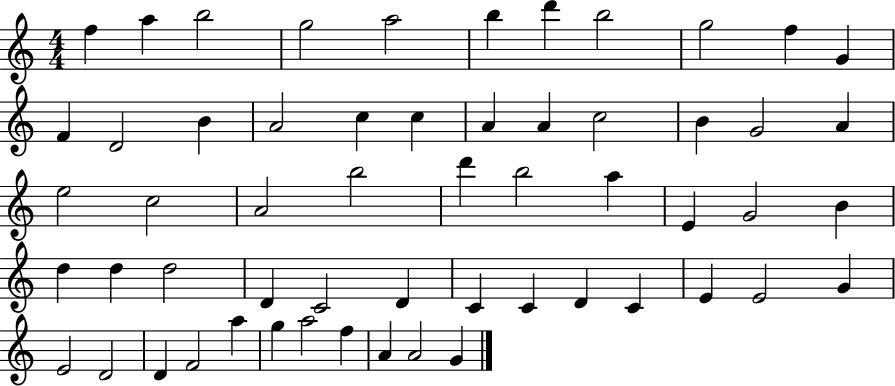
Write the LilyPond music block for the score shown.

{
  \clef treble
  \numericTimeSignature
  \time 4/4
  \key c \major
  f''4 a''4 b''2 | g''2 a''2 | b''4 d'''4 b''2 | g''2 f''4 g'4 | \break f'4 d'2 b'4 | a'2 c''4 c''4 | a'4 a'4 c''2 | b'4 g'2 a'4 | \break e''2 c''2 | a'2 b''2 | d'''4 b''2 a''4 | e'4 g'2 b'4 | \break d''4 d''4 d''2 | d'4 c'2 d'4 | c'4 c'4 d'4 c'4 | e'4 e'2 g'4 | \break e'2 d'2 | d'4 f'2 a''4 | g''4 a''2 f''4 | a'4 a'2 g'4 | \break \bar "|."
}